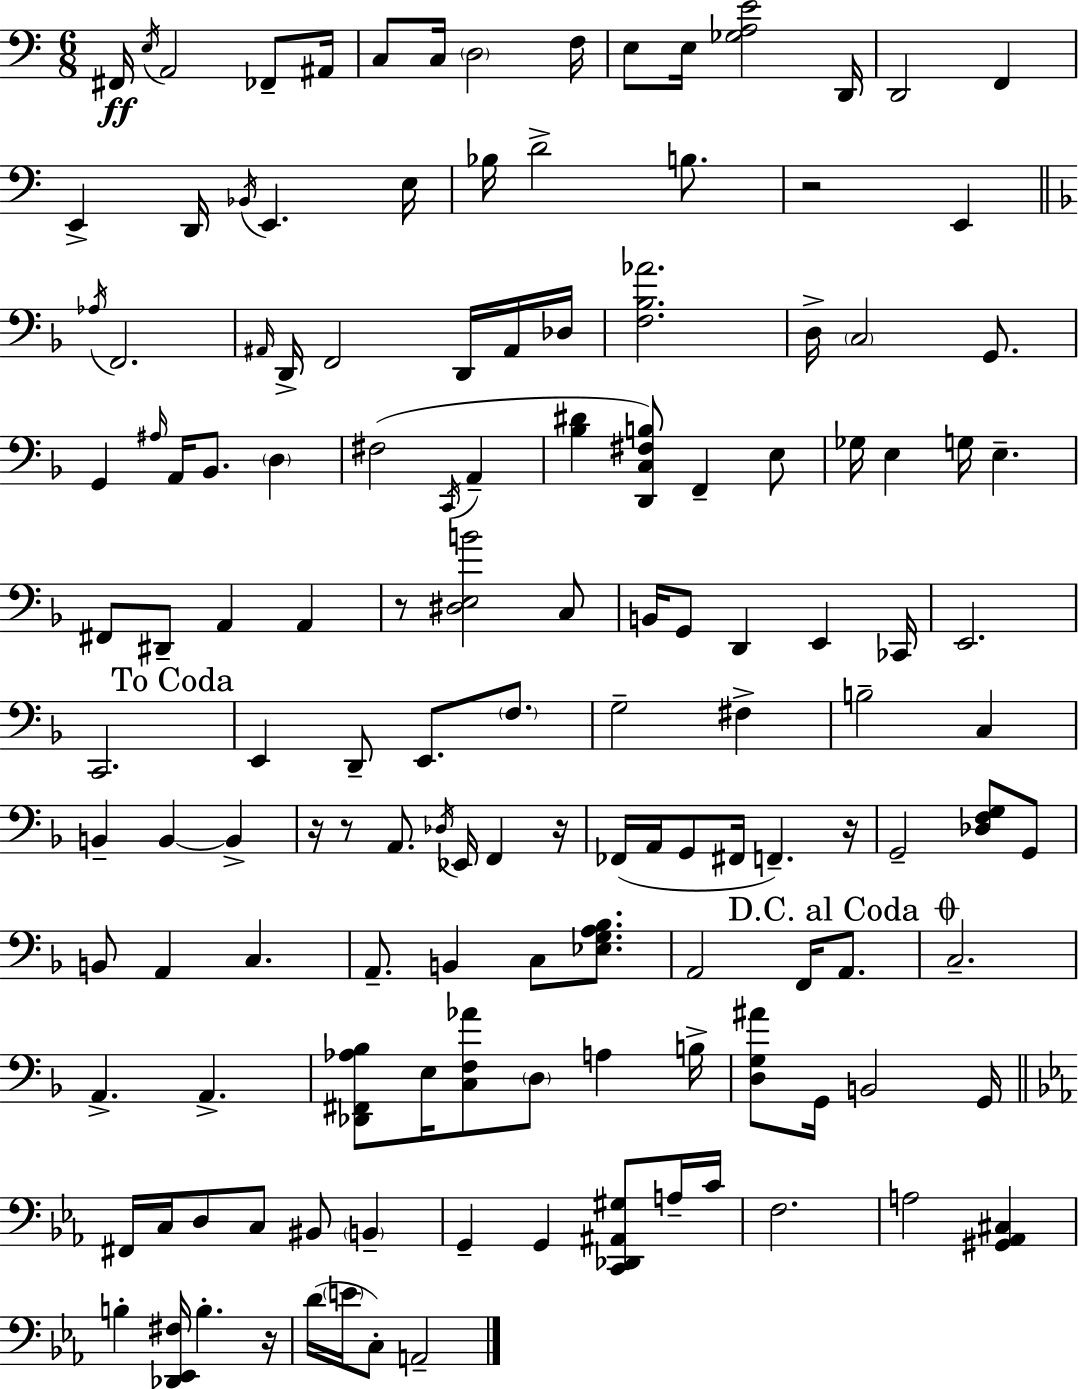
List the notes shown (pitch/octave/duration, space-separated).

F#2/s {E3/s} A2/h Fb2/e A#2/s C3/e C3/s D3/h F3/s E3/e E3/s [Gb3,A3,E4]/h D2/s D2/h F2/q E2/q D2/s {Bb2/s} E2/q. E3/s Bb3/s D4/h B3/e. R/h E2/q {Ab3/s} F2/h. {A#2/s} D2/s F2/h D2/s A#2/s Db3/s [F3,Bb3,Ab4]/h. D3/s C3/h G2/e. G2/q {A#3/s} A2/s Bb2/e. D3/q F#3/h {C2/s} A2/q [Bb3,D#4]/q [D2,C3,F#3,B3]/e F2/q E3/e Gb3/s E3/q G3/s E3/q. F#2/e D#2/e A2/q A2/q R/e [D#3,E3,B4]/h C3/e B2/s G2/e D2/q E2/q Cb2/s E2/h. C2/h. E2/q D2/e E2/e. F3/e. G3/h F#3/q B3/h C3/q B2/q B2/q B2/q R/s R/e A2/e. {Db3/s} Eb2/s F2/q R/s Fb2/s A2/s G2/e F#2/s F2/q. R/s G2/h [Db3,F3,G3]/e G2/e B2/e A2/q C3/q. A2/e. B2/q C3/e [Eb3,G3,A3,Bb3]/e. A2/h F2/s A2/e. C3/h. A2/q. A2/q. [Db2,F#2,Ab3,Bb3]/e E3/s [C3,F3,Ab4]/e D3/e A3/q B3/s [D3,G3,A#4]/e G2/s B2/h G2/s F#2/s C3/s D3/e C3/e B#2/e B2/q G2/q G2/q [C2,Db2,A#2,G#3]/e A3/s C4/s F3/h. A3/h [G#2,Ab2,C#3]/q B3/q [Db2,Eb2,F#3]/s B3/q. R/s D4/s E4/s C3/e A2/h